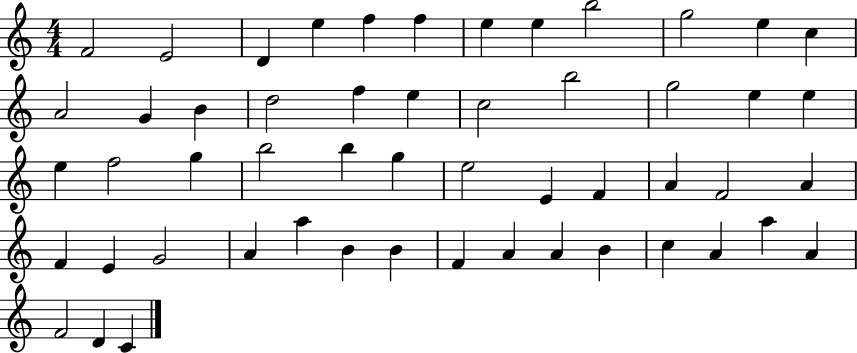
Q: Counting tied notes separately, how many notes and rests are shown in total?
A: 53